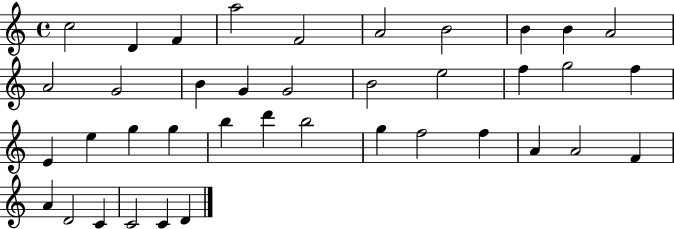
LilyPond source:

{
  \clef treble
  \time 4/4
  \defaultTimeSignature
  \key c \major
  c''2 d'4 f'4 | a''2 f'2 | a'2 b'2 | b'4 b'4 a'2 | \break a'2 g'2 | b'4 g'4 g'2 | b'2 e''2 | f''4 g''2 f''4 | \break e'4 e''4 g''4 g''4 | b''4 d'''4 b''2 | g''4 f''2 f''4 | a'4 a'2 f'4 | \break a'4 d'2 c'4 | c'2 c'4 d'4 | \bar "|."
}